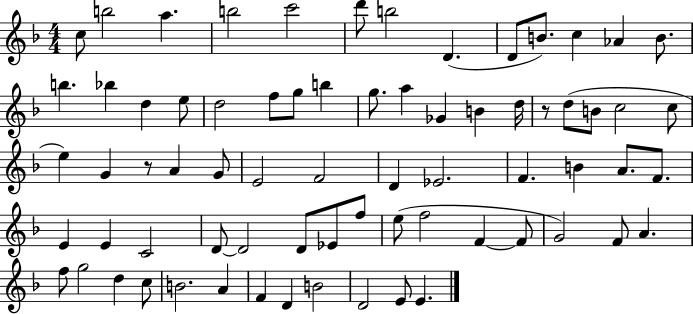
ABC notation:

X:1
T:
M:4/4
L:1/8
K:F
c =b4 a3 | =b4 c'4 | d' =b4 (D3 | D =B3/2) c2 _A2 =B3/2 |
=b3 _b2 d2 e | d4 f g =b2 | g3/2 a2 _G2 =B2 d/2 | z (d =B c4 c |
e2) G2 z A2 G | E4 F4 | D2 _E6 | F3 =B2 A3/2 F3/2 |
E2 E2 C4 | D- D4 D _E f | (e f4 F2- F | G4) F A3 |
f g4 d2 c | =B6 A2 | F2 D2 =B4 | D4 E E3 |]